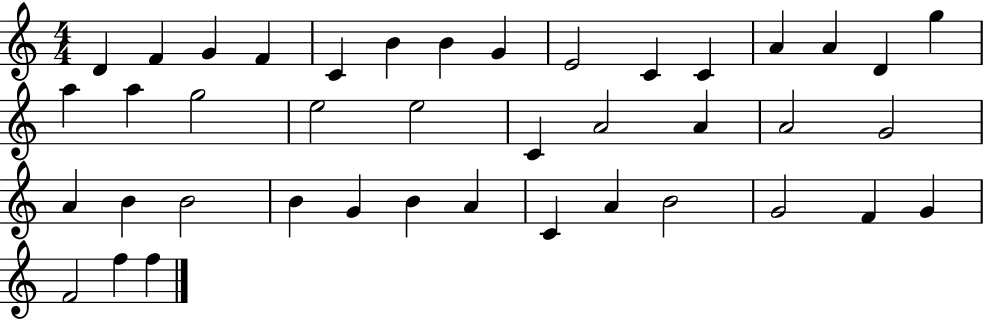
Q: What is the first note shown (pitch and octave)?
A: D4